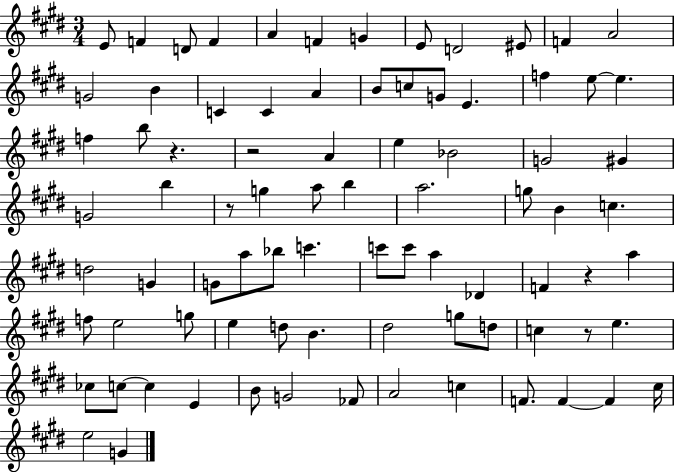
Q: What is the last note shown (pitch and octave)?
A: G4